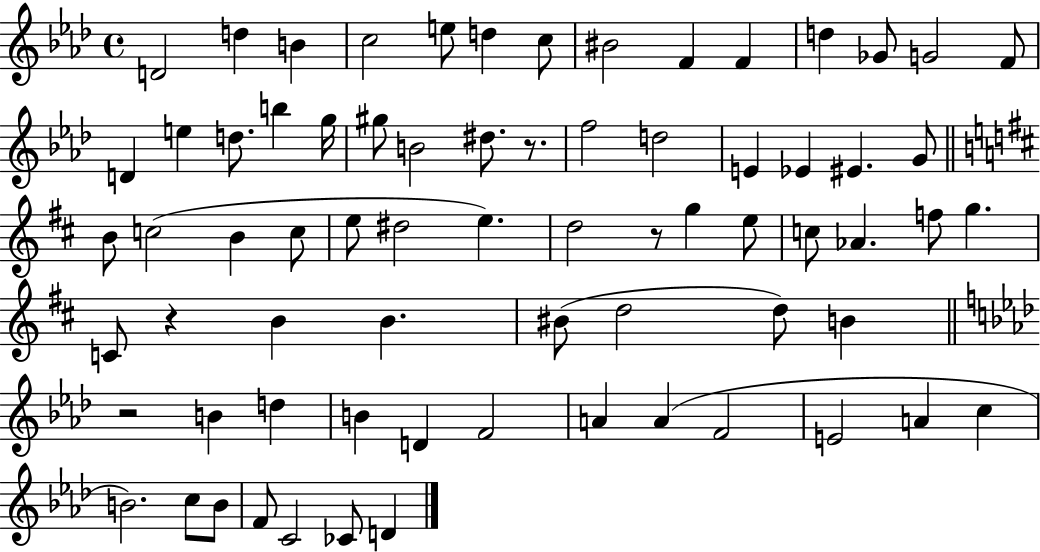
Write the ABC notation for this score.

X:1
T:
M:C
L:1/8
K:Ab
=D4 =d2 =B2 | c4 =e =d2 c | ^B4 F2 F2 | =d2 _G =G4 F |
=D2 =e2 =d3/2 =b2 g/2 | ^g =B4 ^d3/2 z3/2 | f4 =d4 | =E2 _E2 ^E3 G ||
K:Bm
B (=c4 B2 =c | e ^d4 e3) | d4 z g2 e | =c _A3 =f g3 |
=C z2 B2 B3 | (^B d4 d) =B2 ||
K:Fm
z4 =B2 =d2 | =B2 =D2 F4 | =A2 (=A2 F4 | =E4 =A2 c2 |
=B6) c =B | F C4 _C =D2 |]